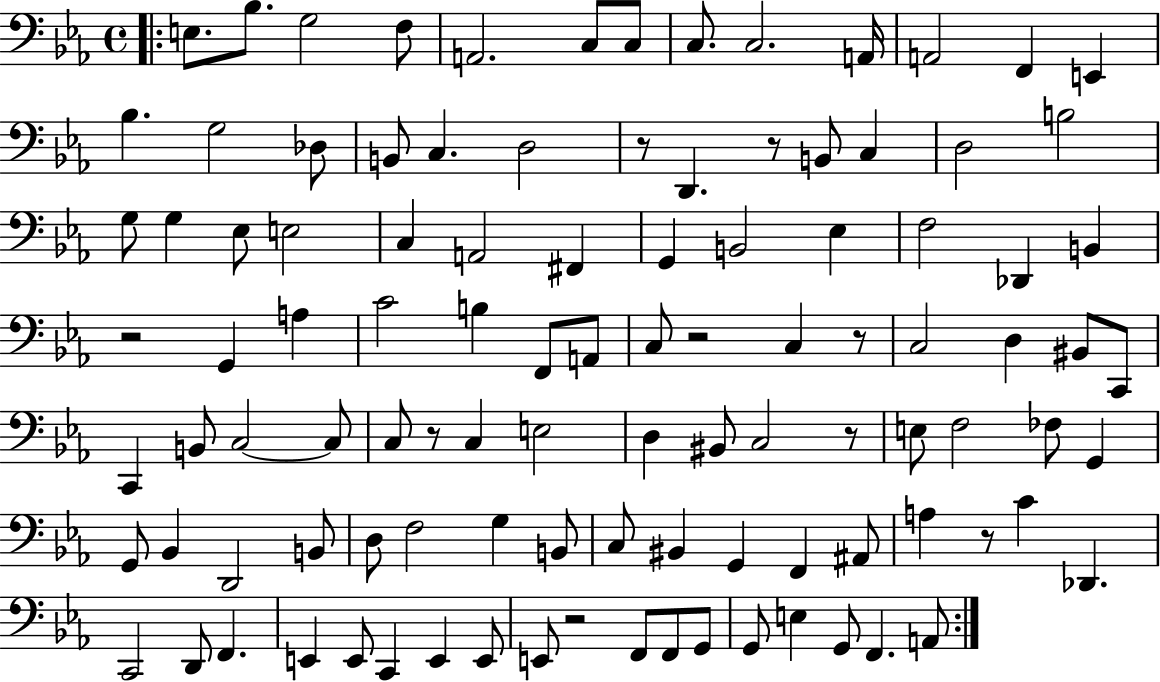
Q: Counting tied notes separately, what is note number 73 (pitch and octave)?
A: B#2